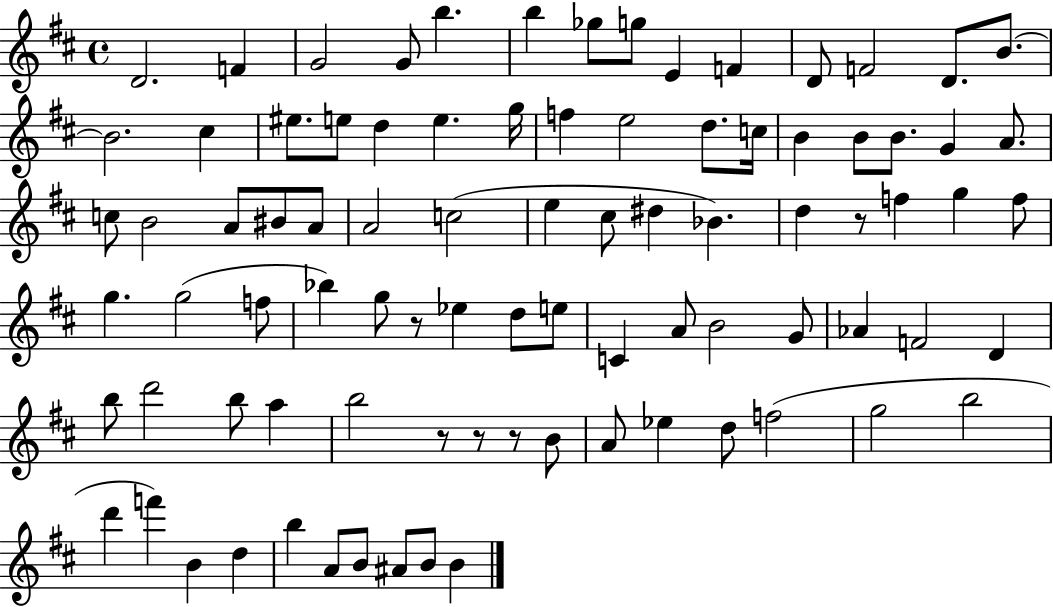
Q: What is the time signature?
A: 4/4